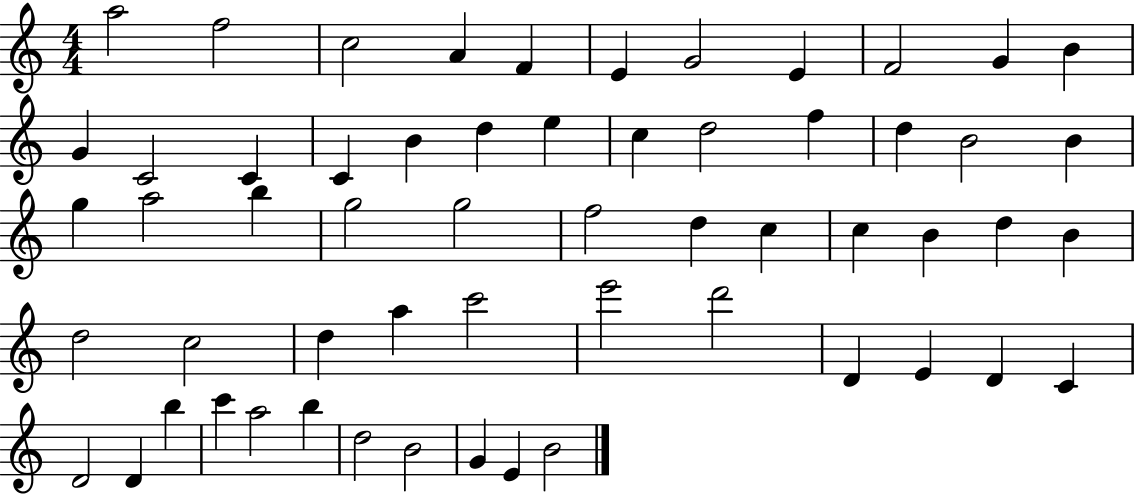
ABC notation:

X:1
T:
M:4/4
L:1/8
K:C
a4 f4 | c4 A2 F2 | E2 G4 E2 | F4 G2 B2 |
G2 C4 C2 | C2 B2 d2 e2 | c2 d4 f2 | d2 B4 B2 |
g2 a4 b2 | g4 g4 | f4 d2 c2 | c2 B2 d2 B2 |
d4 c4 | d2 a2 c'4 | e'4 d'4 | D2 E2 D2 C2 |
D4 D2 b2 | c'2 a4 b2 | d4 B4 | G2 E2 B4 |]